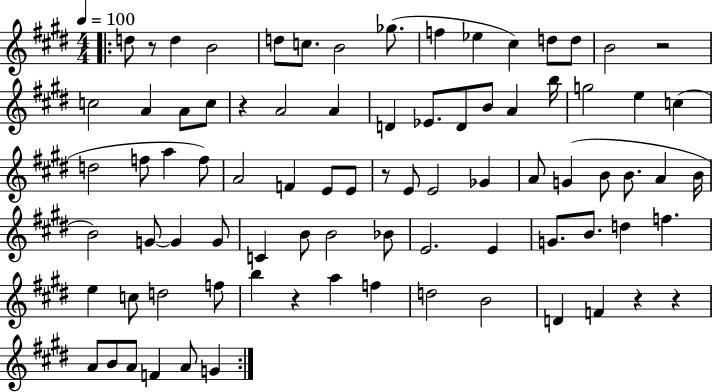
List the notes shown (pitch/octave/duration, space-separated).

D5/e R/e D5/q B4/h D5/e C5/e. B4/h Gb5/e. F5/q Eb5/q C#5/q D5/e D5/e B4/h R/h C5/h A4/q A4/e C5/e R/q A4/h A4/q D4/q Eb4/e. D4/e B4/e A4/q B5/s G5/h E5/q C5/q D5/h F5/e A5/q F5/e A4/h F4/q E4/e E4/e R/e E4/e E4/h Gb4/q A4/e G4/q B4/e B4/e. A4/q B4/s B4/h G4/e G4/q G4/e C4/q B4/e B4/h Bb4/e E4/h. E4/q G4/e. B4/e. D5/q F5/q. E5/q C5/e D5/h F5/e B5/q R/q A5/q F5/q D5/h B4/h D4/q F4/q R/q R/q A4/e B4/e A4/e F4/q A4/e G4/q